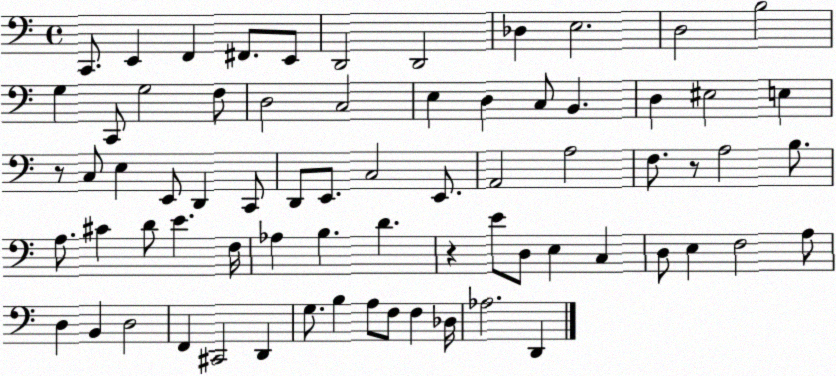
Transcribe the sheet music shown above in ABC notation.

X:1
T:
M:C
L:1/8
K:C clef=bass
C,,3/2 E,,2 F,,2 ^F,,3/2 E,, | D,,4 D,,4 | _D,2 E,6 | D,4 B,4 |
G,2 C,, G,4 F, | D,4 C,4 | E,2 D,2 C, B,,3 | D,2 ^E,4 =E,2 |
z C, E,2 E,, D,,2 C,, | D,, E,,3/2 C,4 E,,3/2 | A,,4 A,4 | F,3/2 z A,4 B,3/2 |
A,3/2 ^C2 D E3 F,/2 | _A,2 B,3 D3 | z2 E D, E,2 C,2 | D, E,2 F,4 A, |
D,2 B,,2 D,4 | F,,2 ^C,,4 D,,2 | G,3/2 B,2 A, F, F,2 _D,/2 | _A,6 D,,2 |]